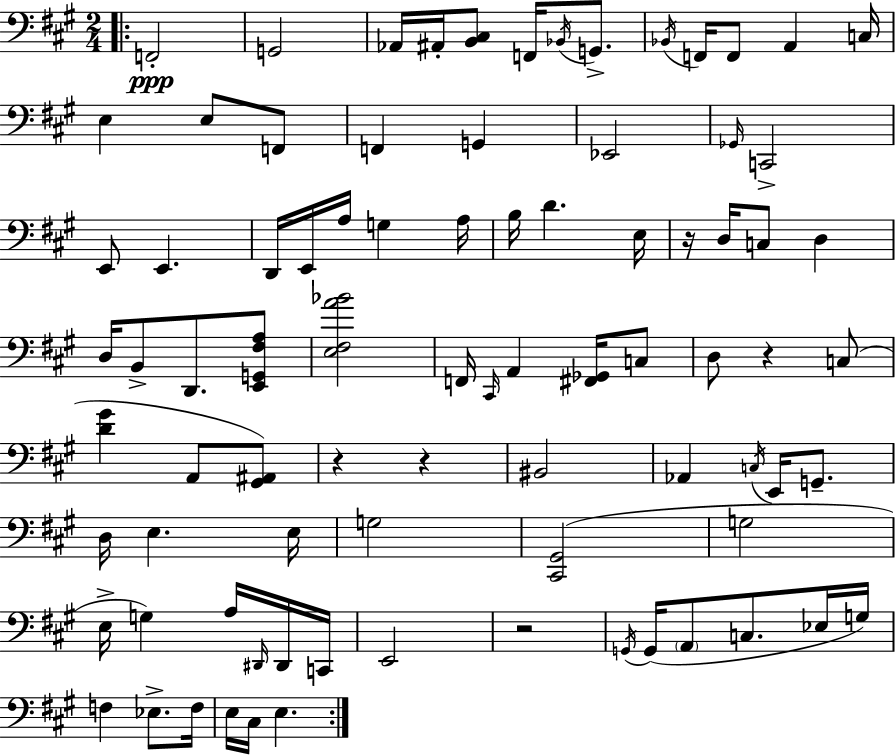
F2/h G2/h Ab2/s A#2/s [B2,C#3]/e F2/s {Bb2/s} G2/e. {Bb2/s} F2/s F2/e A2/q C3/s E3/q E3/e F2/e F2/q G2/q Eb2/h {Gb2/s} C2/h E2/e E2/q. D2/s E2/s A3/s G3/q A3/s B3/s D4/q. E3/s R/s D3/s C3/e D3/q D3/s B2/e D2/e. [E2,G2,F#3,A3]/e [E3,F#3,A4,Bb4]/h F2/s {C#2/s} A2/q [F#2,Gb2]/s C3/e D3/e R/q C3/e [D4,G#4]/q A2/e [G#2,A#2]/e R/q R/q B#2/h Ab2/q {C3/s} E2/s G2/e. D3/s E3/q. E3/s G3/h [C#2,G#2]/h G3/h E3/s G3/q A3/s {D#2/s} D#2/s C2/s E2/h R/h {G2/s} G2/s A2/e C3/e. Eb3/s G3/s F3/q Eb3/e. F3/s E3/s C#3/s E3/q.